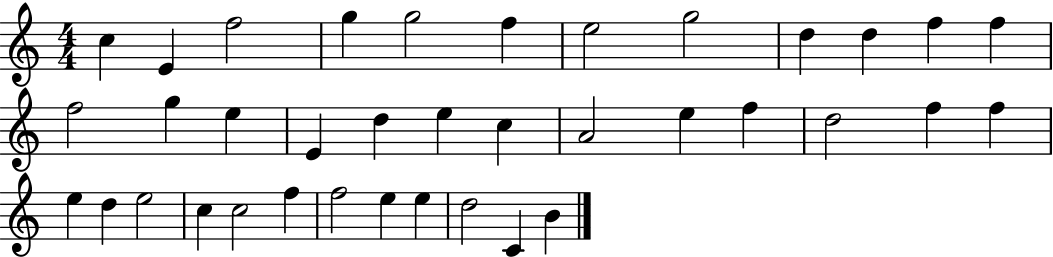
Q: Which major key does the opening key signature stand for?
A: C major